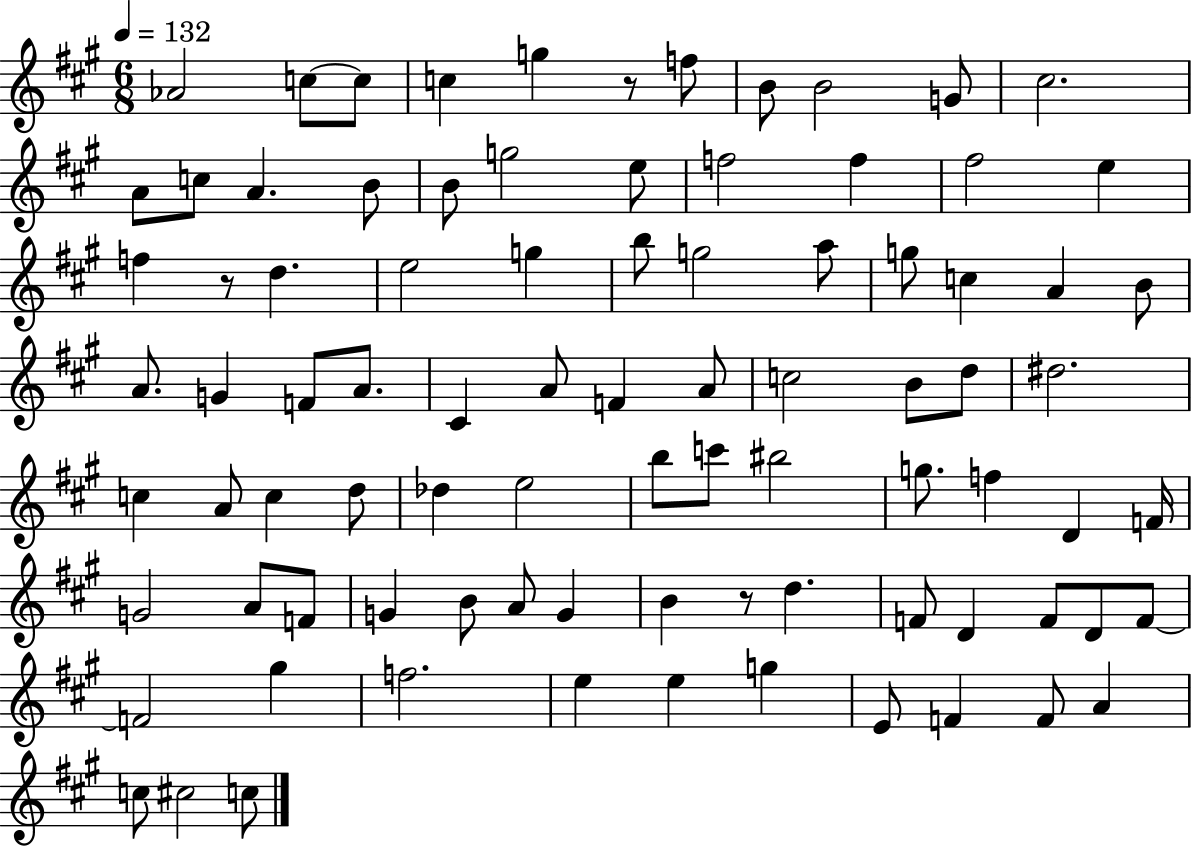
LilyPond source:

{
  \clef treble
  \numericTimeSignature
  \time 6/8
  \key a \major
  \tempo 4 = 132
  aes'2 c''8~ c''8 | c''4 g''4 r8 f''8 | b'8 b'2 g'8 | cis''2. | \break a'8 c''8 a'4. b'8 | b'8 g''2 e''8 | f''2 f''4 | fis''2 e''4 | \break f''4 r8 d''4. | e''2 g''4 | b''8 g''2 a''8 | g''8 c''4 a'4 b'8 | \break a'8. g'4 f'8 a'8. | cis'4 a'8 f'4 a'8 | c''2 b'8 d''8 | dis''2. | \break c''4 a'8 c''4 d''8 | des''4 e''2 | b''8 c'''8 bis''2 | g''8. f''4 d'4 f'16 | \break g'2 a'8 f'8 | g'4 b'8 a'8 g'4 | b'4 r8 d''4. | f'8 d'4 f'8 d'8 f'8~ | \break f'2 gis''4 | f''2. | e''4 e''4 g''4 | e'8 f'4 f'8 a'4 | \break c''8 cis''2 c''8 | \bar "|."
}